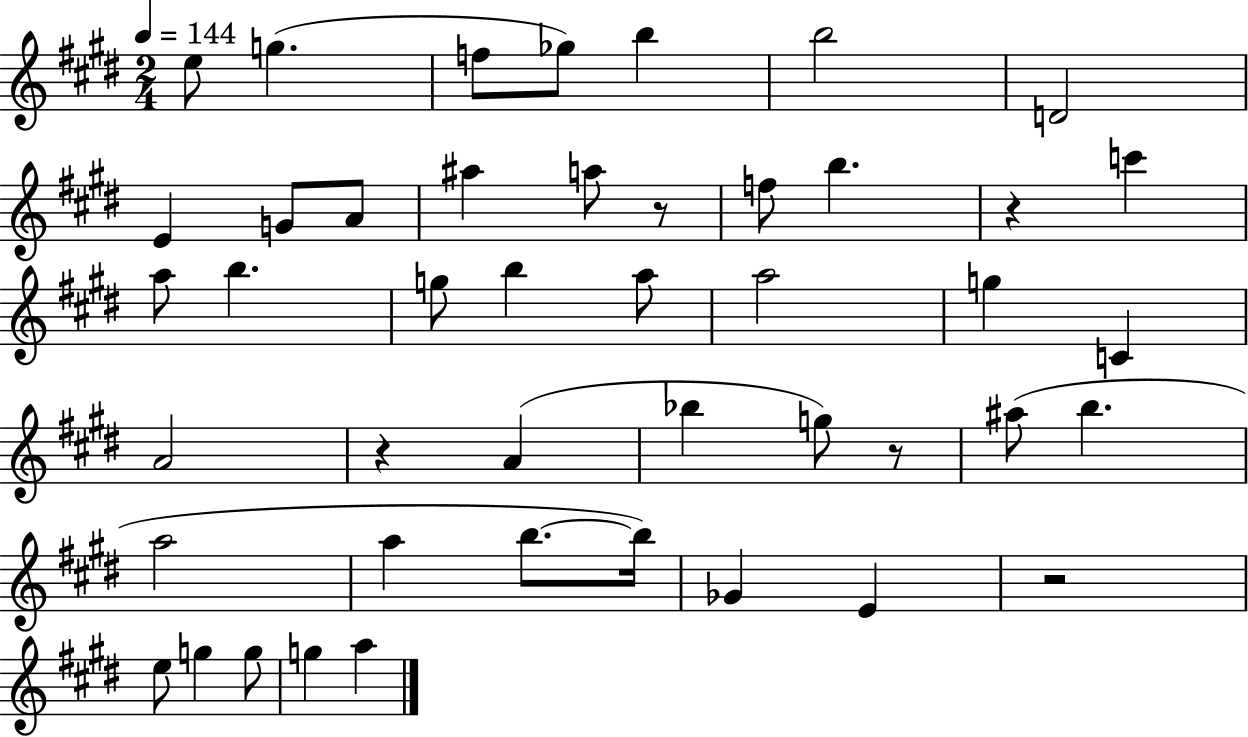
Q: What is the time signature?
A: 2/4